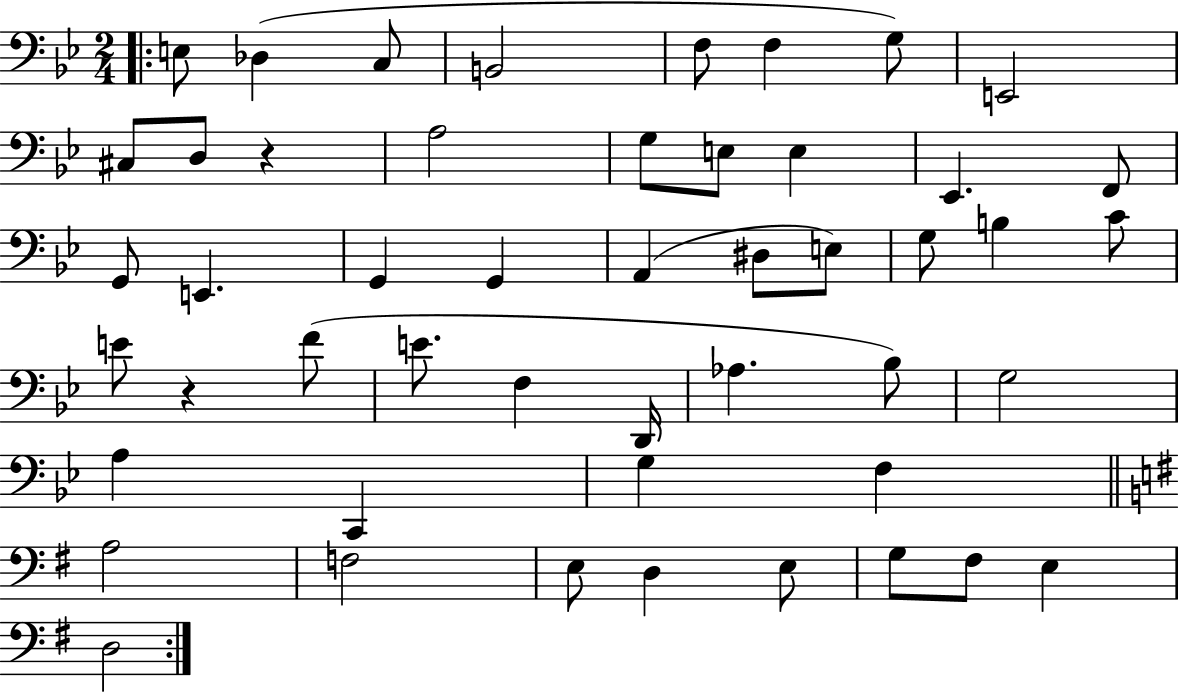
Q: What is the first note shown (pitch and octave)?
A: E3